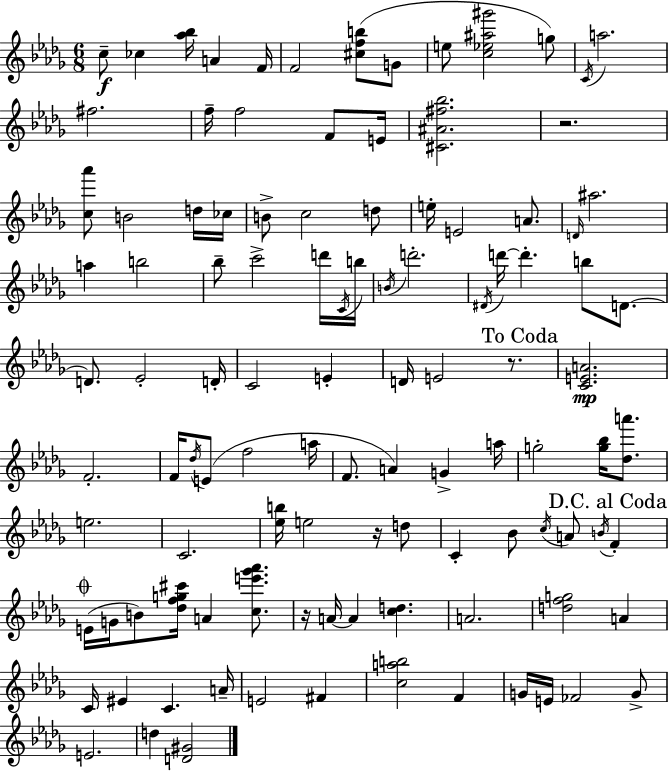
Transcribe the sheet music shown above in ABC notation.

X:1
T:
M:6/8
L:1/8
K:Bbm
!f!!tenuto!c _c2 [ab]/2 =A2 F/2 | F4 ([^cf=b] =G | =e [c_e^a^g']4 =g) | {/C/2} =a6 |
^f6 | !tenuto!f/2 f4 F =E/2 | [^C^A^fb]6 | z6 |
[ca'] =B4 =d/2 _c/2 | !accent!=B c4 =d | .=e/2 =E4 =A3/2 | {=D/2} ^a6 |
=a2 =b4 | !tenuto!b !accent!c'4 =d'/2 {/C/2} =b/2 | {/=B/2} .=d'6 | {/^D/2} =d'/2- .=d'3 =b =D3/2- |
=D3/2 .E4 .=D/2 | C4 .=E2 | =D/2 =E4 z3/2 "^To Coda"| !mp![C=E=A]6 |
.F6 | F/2 {/d/2} (=E f4 =a/2 | F3/2 =A2) !accent!=G2 =a/2 | .=g4 [=gb]/2 [d=a']3/2 |
=e6 | C6 | [e=b]/2 =e4 z/2 =d | .C2 B {/c/2} =A {/=B/2} .F2 "^D.C. al Coda"|
(!coda!=E/2 =G/2 =B) [df=g^c']/2 =A2 [=c=e'_g'_a']3/2 | z/2 =A/2- =A2 [c=d]3 | =A6 | [=df=g]4 =A2 |
C/2 ^E2 C3 !tenuto!=A/2 | =E4 ^F2 | [c=a=b]4 F2 | =G/2 =E/2 _F4 !accent!=G |
=E6 | =d2 [=D^G]4 |]